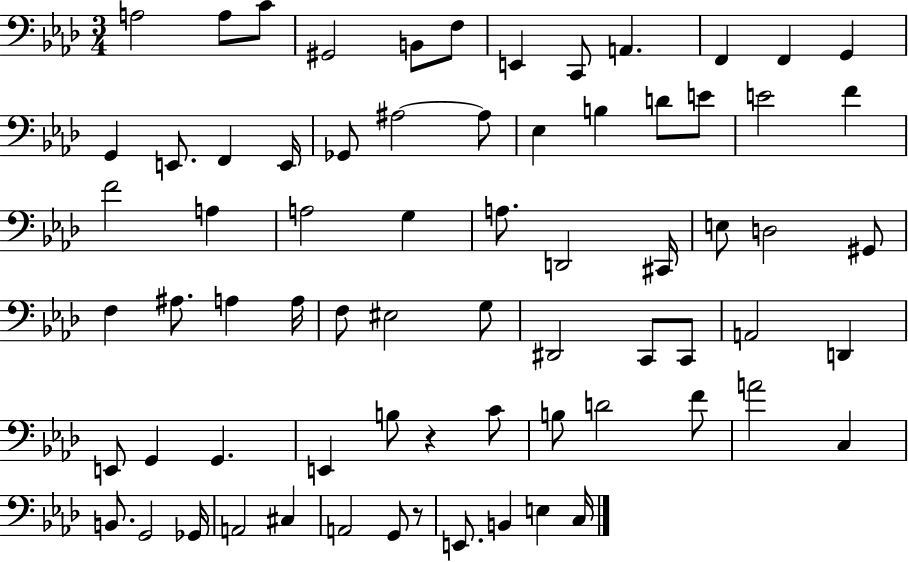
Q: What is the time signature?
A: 3/4